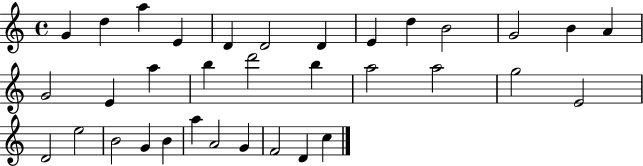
G4/q D5/q A5/q E4/q D4/q D4/h D4/q E4/q D5/q B4/h G4/h B4/q A4/q G4/h E4/q A5/q B5/q D6/h B5/q A5/h A5/h G5/h E4/h D4/h E5/h B4/h G4/q B4/q A5/q A4/h G4/q F4/h D4/q C5/q